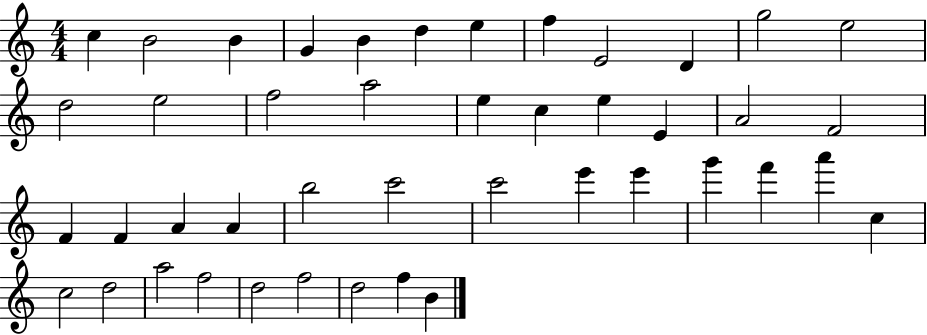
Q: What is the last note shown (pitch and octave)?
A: B4